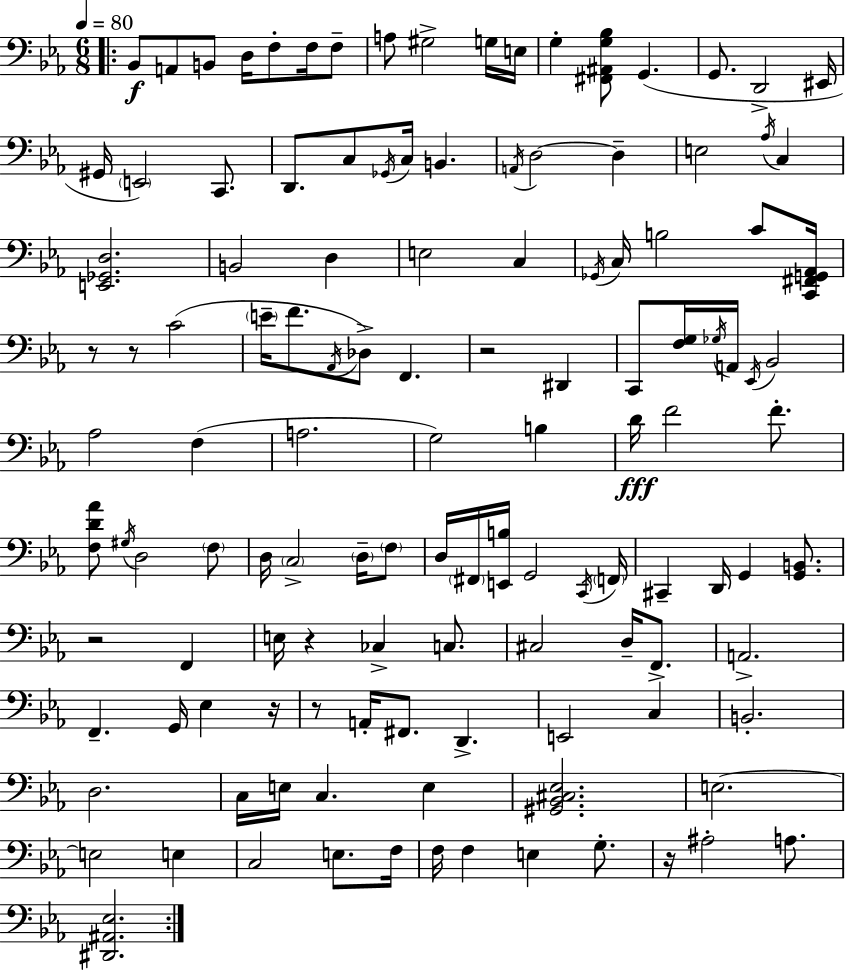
Bb2/e A2/e B2/e D3/s F3/e F3/s F3/e A3/e G#3/h G3/s E3/s G3/q [F#2,A#2,G3,Bb3]/e G2/q. G2/e. D2/h E#2/s G#2/s E2/h C2/e. D2/e. C3/e {Gb2/s} C3/s B2/q. {A2/s} D3/h D3/q E3/h {Ab3/s} C3/q [E2,Gb2,D3]/h. B2/h D3/q E3/h C3/q {Gb2/s} C3/s B3/h C4/e [C2,F#2,G2,Ab2]/s R/e R/e C4/h E4/s F4/e. {Ab2/s} Db3/e F2/q. R/h D#2/q C2/e [F3,G3]/s {Gb3/s} A2/s {Eb2/s} Bb2/h Ab3/h F3/q A3/h. G3/h B3/q D4/s F4/h F4/e. [F3,D4,Ab4]/e {G#3/s} D3/h F3/e D3/s C3/h D3/s F3/e D3/s F#2/s [E2,B3]/s G2/h {C2/s} F2/s C#2/q D2/s G2/q [G2,B2]/e. R/h F2/q E3/s R/q Cb3/q C3/e. C#3/h D3/s F2/e. A2/h. F2/q. G2/s Eb3/q R/s R/e A2/s F#2/e. D2/q. E2/h C3/q B2/h. D3/h. C3/s E3/s C3/q. E3/q [G#2,Bb2,C#3,Eb3]/h. E3/h. E3/h E3/q C3/h E3/e. F3/s F3/s F3/q E3/q G3/e. R/s A#3/h A3/e. [D#2,A#2,Eb3]/h.